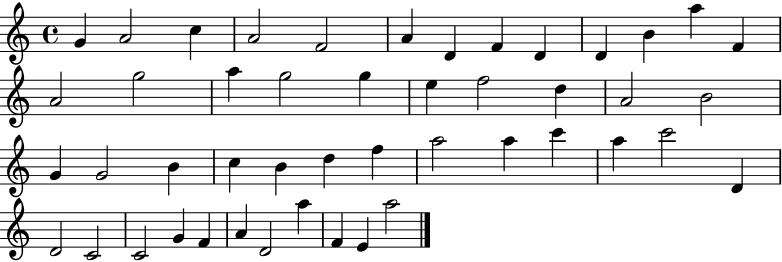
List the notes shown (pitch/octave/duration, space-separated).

G4/q A4/h C5/q A4/h F4/h A4/q D4/q F4/q D4/q D4/q B4/q A5/q F4/q A4/h G5/h A5/q G5/h G5/q E5/q F5/h D5/q A4/h B4/h G4/q G4/h B4/q C5/q B4/q D5/q F5/q A5/h A5/q C6/q A5/q C6/h D4/q D4/h C4/h C4/h G4/q F4/q A4/q D4/h A5/q F4/q E4/q A5/h